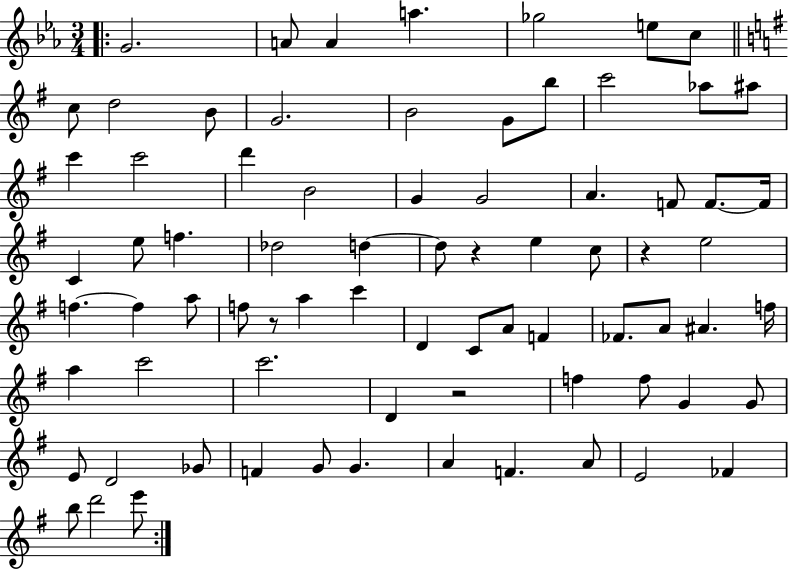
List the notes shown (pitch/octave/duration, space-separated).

G4/h. A4/e A4/q A5/q. Gb5/h E5/e C5/e C5/e D5/h B4/e G4/h. B4/h G4/e B5/e C6/h Ab5/e A#5/e C6/q C6/h D6/q B4/h G4/q G4/h A4/q. F4/e F4/e. F4/s C4/q E5/e F5/q. Db5/h D5/q D5/e R/q E5/q C5/e R/q E5/h F5/q. F5/q A5/e F5/e R/e A5/q C6/q D4/q C4/e A4/e F4/q Fb4/e. A4/e A#4/q. F5/s A5/q C6/h C6/h. D4/q R/h F5/q F5/e G4/q G4/e E4/e D4/h Gb4/e F4/q G4/e G4/q. A4/q F4/q. A4/e E4/h Fb4/q B5/e D6/h E6/e